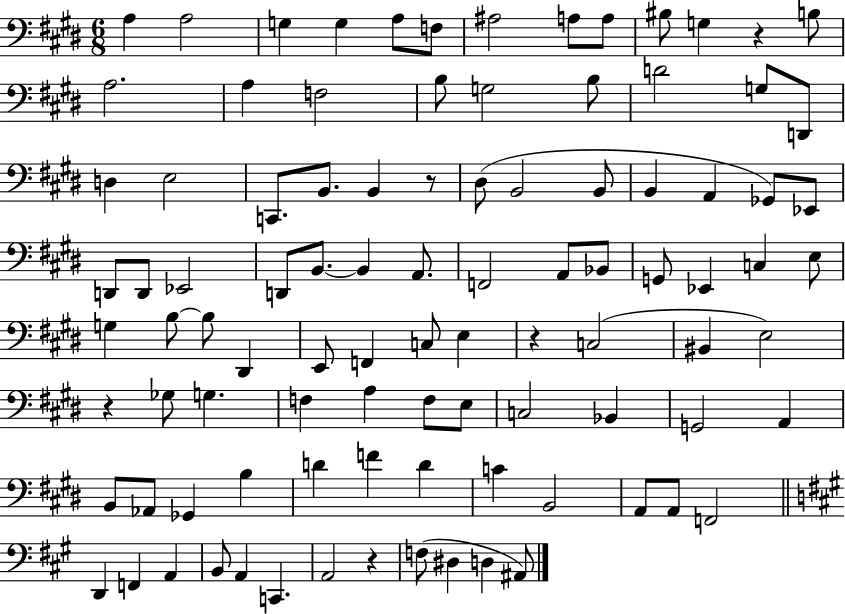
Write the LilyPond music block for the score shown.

{
  \clef bass
  \numericTimeSignature
  \time 6/8
  \key e \major
  a4 a2 | g4 g4 a8 f8 | ais2 a8 a8 | bis8 g4 r4 b8 | \break a2. | a4 f2 | b8 g2 b8 | d'2 g8 d,8 | \break d4 e2 | c,8. b,8. b,4 r8 | dis8( b,2 b,8 | b,4 a,4 ges,8) ees,8 | \break d,8 d,8 ees,2 | d,8 b,8.~ b,4 a,8. | f,2 a,8 bes,8 | g,8 ees,4 c4 e8 | \break g4 b8~ b8 dis,4 | e,8 f,4 c8 e4 | r4 c2( | bis,4 e2) | \break r4 ges8 g4. | f4 a4 f8 e8 | c2 bes,4 | g,2 a,4 | \break b,8 aes,8 ges,4 b4 | d'4 f'4 d'4 | c'4 b,2 | a,8 a,8 f,2 | \break \bar "||" \break \key a \major d,4 f,4 a,4 | b,8 a,4 c,4. | a,2 r4 | f8( dis4 d4 ais,8) | \break \bar "|."
}